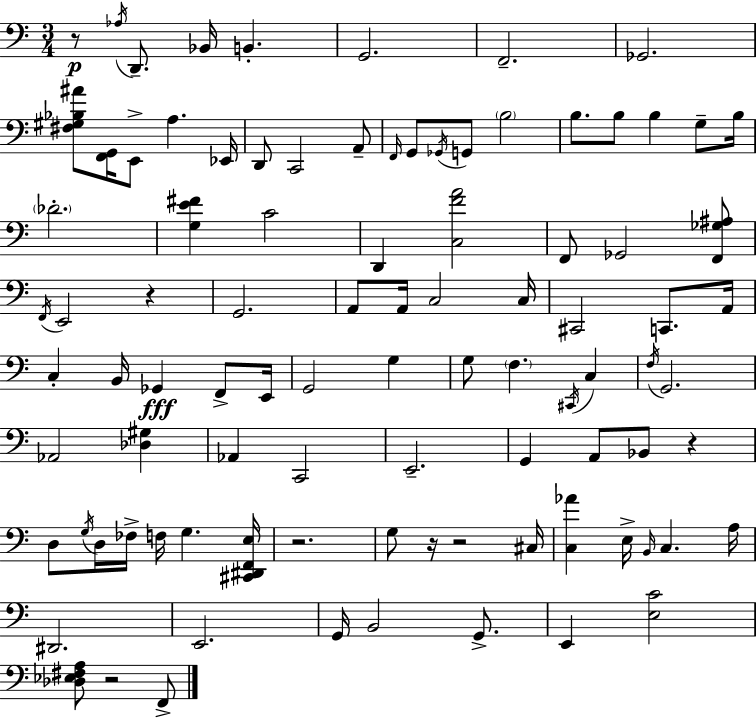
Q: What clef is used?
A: bass